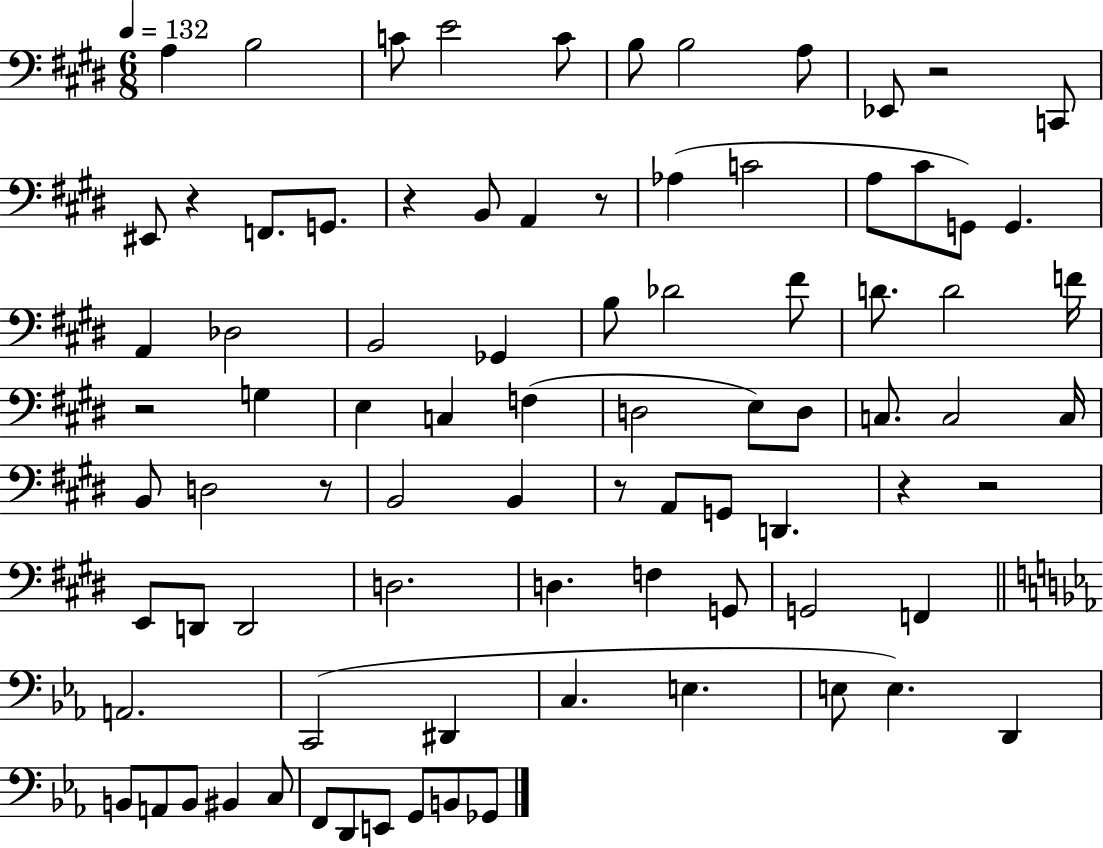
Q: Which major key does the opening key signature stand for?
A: E major